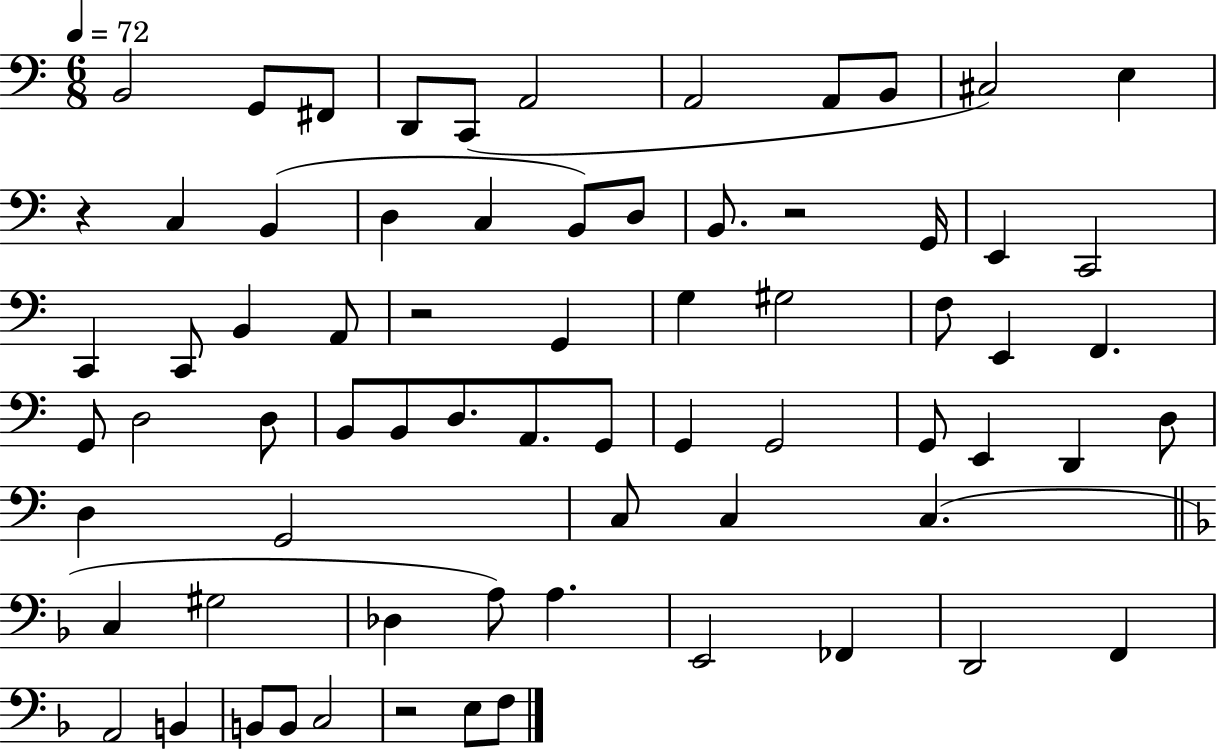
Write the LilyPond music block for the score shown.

{
  \clef bass
  \numericTimeSignature
  \time 6/8
  \key c \major
  \tempo 4 = 72
  b,2 g,8 fis,8 | d,8 c,8( a,2 | a,2 a,8 b,8 | cis2) e4 | \break r4 c4 b,4( | d4 c4 b,8) d8 | b,8. r2 g,16 | e,4 c,2 | \break c,4 c,8 b,4 a,8 | r2 g,4 | g4 gis2 | f8 e,4 f,4. | \break g,8 d2 d8 | b,8 b,8 d8. a,8. g,8 | g,4 g,2 | g,8 e,4 d,4 d8 | \break d4 g,2 | c8 c4 c4.( | \bar "||" \break \key f \major c4 gis2 | des4 a8) a4. | e,2 fes,4 | d,2 f,4 | \break a,2 b,4 | b,8 b,8 c2 | r2 e8 f8 | \bar "|."
}